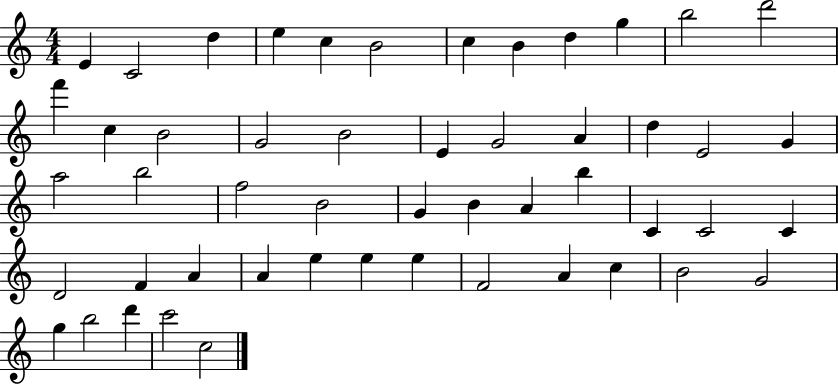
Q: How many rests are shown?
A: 0